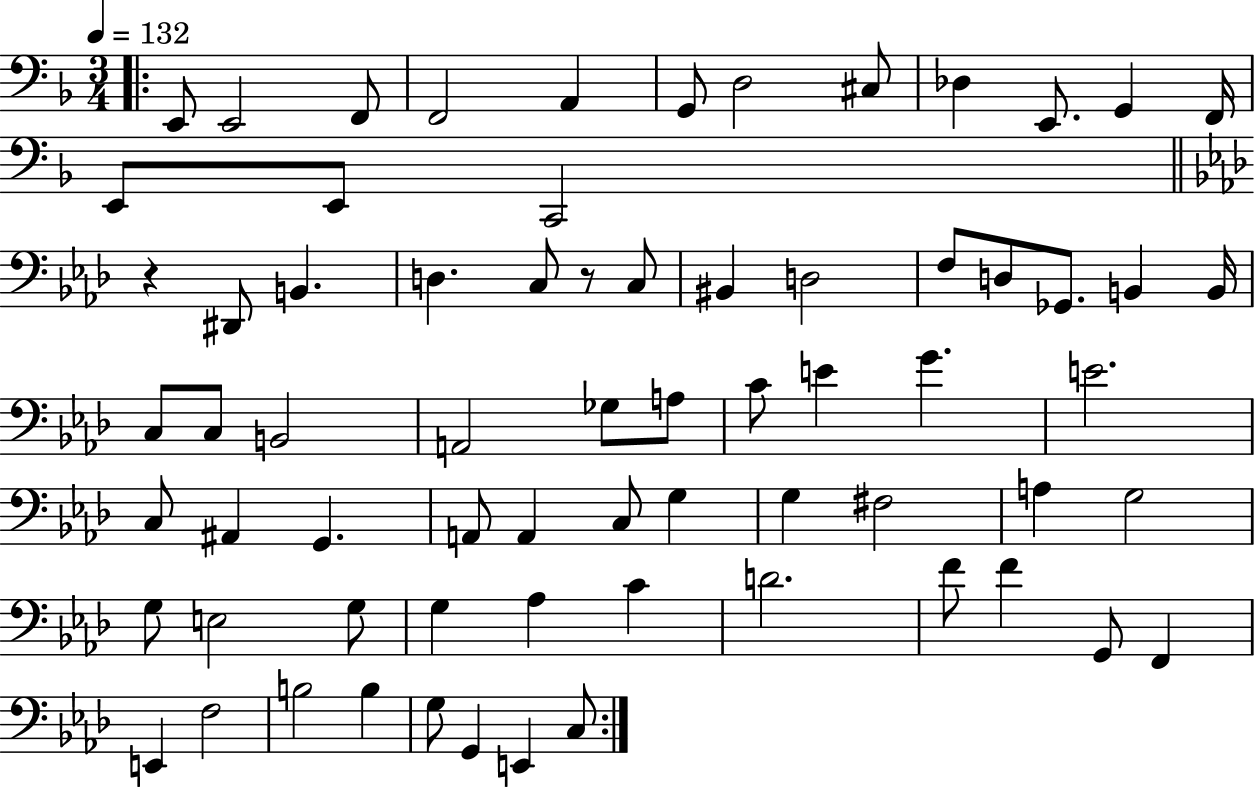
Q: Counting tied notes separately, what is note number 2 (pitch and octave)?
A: E2